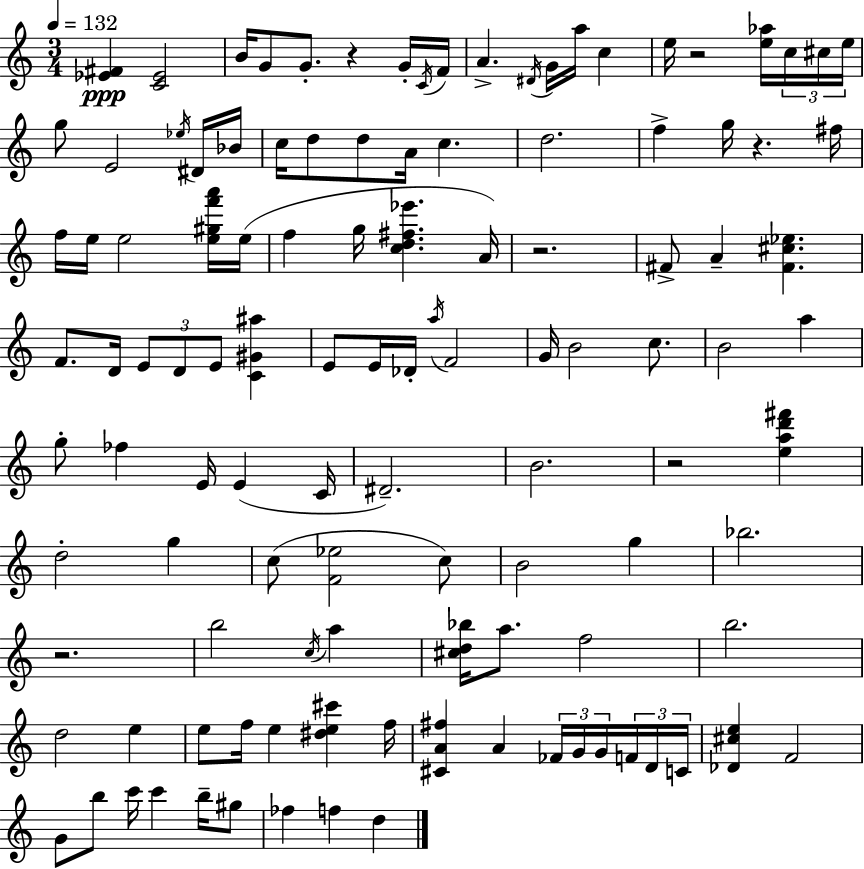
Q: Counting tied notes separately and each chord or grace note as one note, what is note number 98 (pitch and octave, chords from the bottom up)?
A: C4